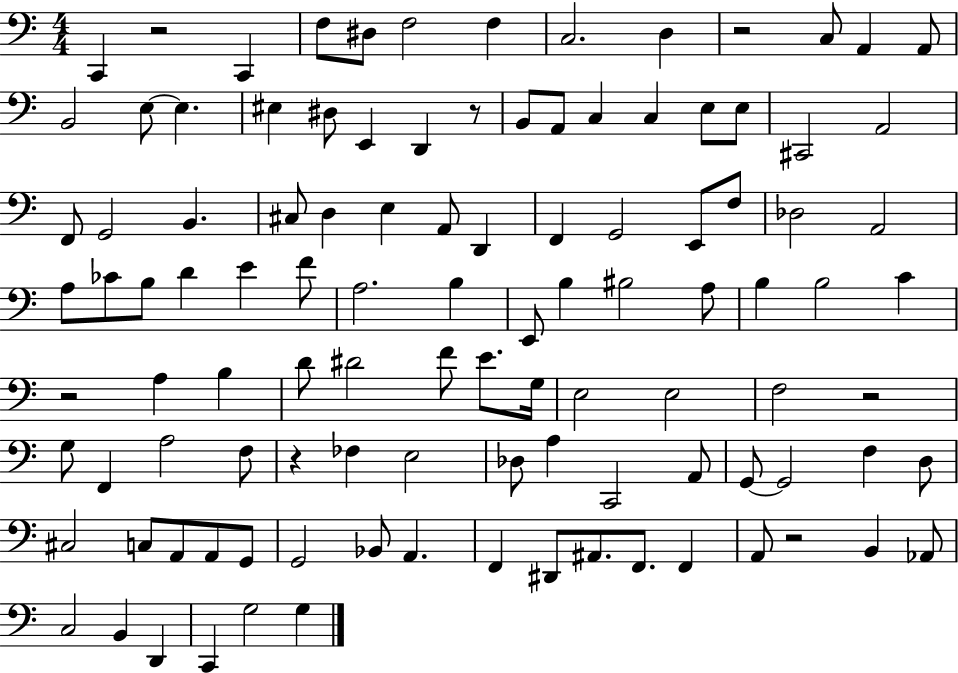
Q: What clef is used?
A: bass